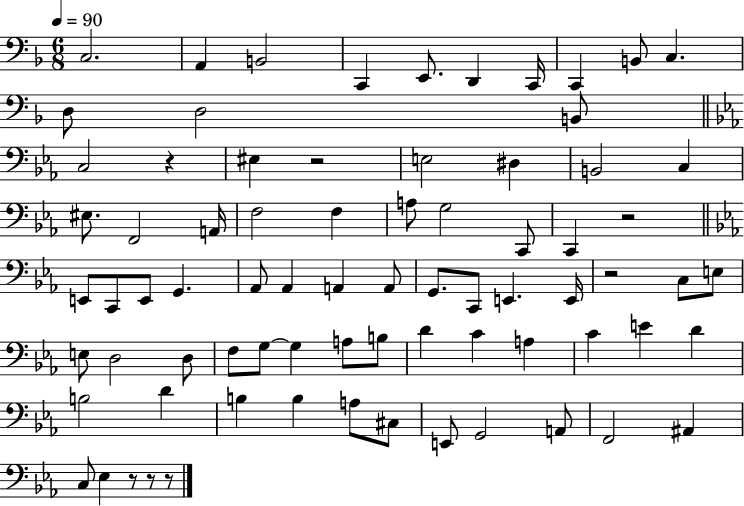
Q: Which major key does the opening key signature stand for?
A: F major